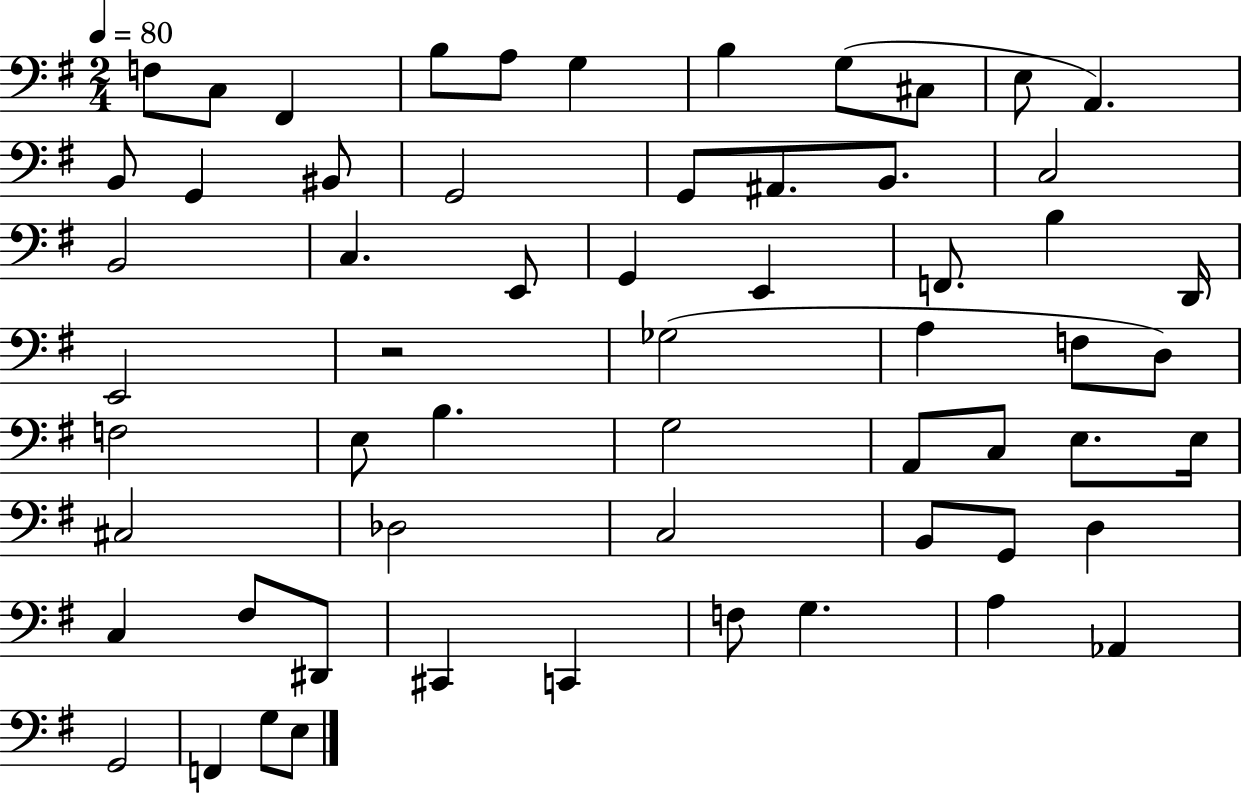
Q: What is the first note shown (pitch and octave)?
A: F3